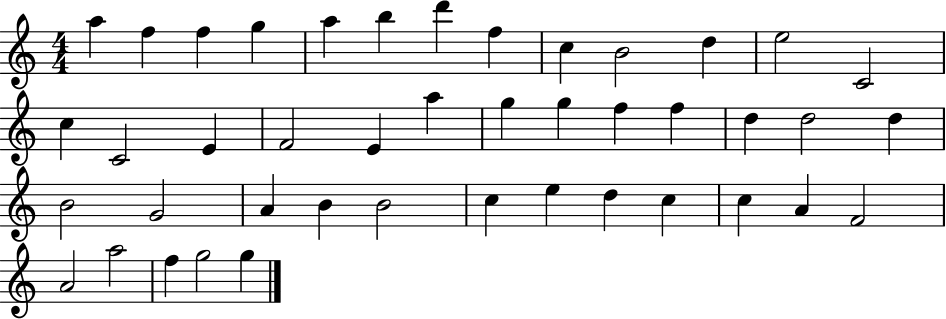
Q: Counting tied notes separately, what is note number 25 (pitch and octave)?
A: D5